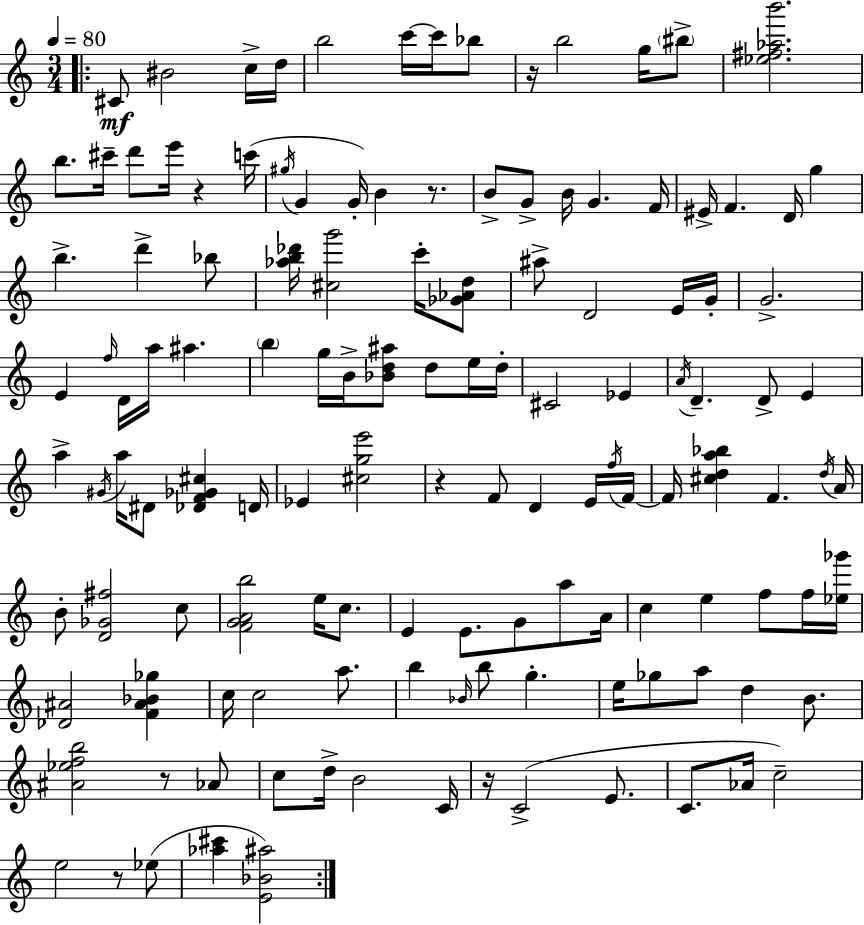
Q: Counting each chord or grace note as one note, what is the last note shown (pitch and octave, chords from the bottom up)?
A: [E4,Bb4,A#5]